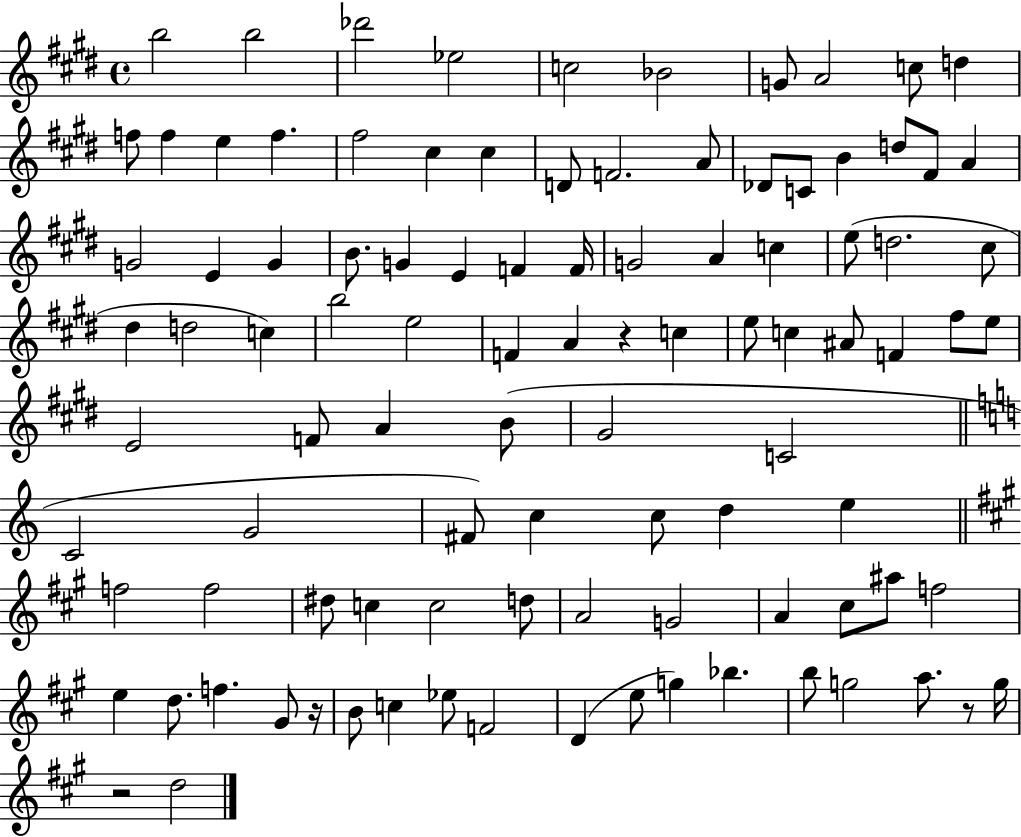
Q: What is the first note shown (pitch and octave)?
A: B5